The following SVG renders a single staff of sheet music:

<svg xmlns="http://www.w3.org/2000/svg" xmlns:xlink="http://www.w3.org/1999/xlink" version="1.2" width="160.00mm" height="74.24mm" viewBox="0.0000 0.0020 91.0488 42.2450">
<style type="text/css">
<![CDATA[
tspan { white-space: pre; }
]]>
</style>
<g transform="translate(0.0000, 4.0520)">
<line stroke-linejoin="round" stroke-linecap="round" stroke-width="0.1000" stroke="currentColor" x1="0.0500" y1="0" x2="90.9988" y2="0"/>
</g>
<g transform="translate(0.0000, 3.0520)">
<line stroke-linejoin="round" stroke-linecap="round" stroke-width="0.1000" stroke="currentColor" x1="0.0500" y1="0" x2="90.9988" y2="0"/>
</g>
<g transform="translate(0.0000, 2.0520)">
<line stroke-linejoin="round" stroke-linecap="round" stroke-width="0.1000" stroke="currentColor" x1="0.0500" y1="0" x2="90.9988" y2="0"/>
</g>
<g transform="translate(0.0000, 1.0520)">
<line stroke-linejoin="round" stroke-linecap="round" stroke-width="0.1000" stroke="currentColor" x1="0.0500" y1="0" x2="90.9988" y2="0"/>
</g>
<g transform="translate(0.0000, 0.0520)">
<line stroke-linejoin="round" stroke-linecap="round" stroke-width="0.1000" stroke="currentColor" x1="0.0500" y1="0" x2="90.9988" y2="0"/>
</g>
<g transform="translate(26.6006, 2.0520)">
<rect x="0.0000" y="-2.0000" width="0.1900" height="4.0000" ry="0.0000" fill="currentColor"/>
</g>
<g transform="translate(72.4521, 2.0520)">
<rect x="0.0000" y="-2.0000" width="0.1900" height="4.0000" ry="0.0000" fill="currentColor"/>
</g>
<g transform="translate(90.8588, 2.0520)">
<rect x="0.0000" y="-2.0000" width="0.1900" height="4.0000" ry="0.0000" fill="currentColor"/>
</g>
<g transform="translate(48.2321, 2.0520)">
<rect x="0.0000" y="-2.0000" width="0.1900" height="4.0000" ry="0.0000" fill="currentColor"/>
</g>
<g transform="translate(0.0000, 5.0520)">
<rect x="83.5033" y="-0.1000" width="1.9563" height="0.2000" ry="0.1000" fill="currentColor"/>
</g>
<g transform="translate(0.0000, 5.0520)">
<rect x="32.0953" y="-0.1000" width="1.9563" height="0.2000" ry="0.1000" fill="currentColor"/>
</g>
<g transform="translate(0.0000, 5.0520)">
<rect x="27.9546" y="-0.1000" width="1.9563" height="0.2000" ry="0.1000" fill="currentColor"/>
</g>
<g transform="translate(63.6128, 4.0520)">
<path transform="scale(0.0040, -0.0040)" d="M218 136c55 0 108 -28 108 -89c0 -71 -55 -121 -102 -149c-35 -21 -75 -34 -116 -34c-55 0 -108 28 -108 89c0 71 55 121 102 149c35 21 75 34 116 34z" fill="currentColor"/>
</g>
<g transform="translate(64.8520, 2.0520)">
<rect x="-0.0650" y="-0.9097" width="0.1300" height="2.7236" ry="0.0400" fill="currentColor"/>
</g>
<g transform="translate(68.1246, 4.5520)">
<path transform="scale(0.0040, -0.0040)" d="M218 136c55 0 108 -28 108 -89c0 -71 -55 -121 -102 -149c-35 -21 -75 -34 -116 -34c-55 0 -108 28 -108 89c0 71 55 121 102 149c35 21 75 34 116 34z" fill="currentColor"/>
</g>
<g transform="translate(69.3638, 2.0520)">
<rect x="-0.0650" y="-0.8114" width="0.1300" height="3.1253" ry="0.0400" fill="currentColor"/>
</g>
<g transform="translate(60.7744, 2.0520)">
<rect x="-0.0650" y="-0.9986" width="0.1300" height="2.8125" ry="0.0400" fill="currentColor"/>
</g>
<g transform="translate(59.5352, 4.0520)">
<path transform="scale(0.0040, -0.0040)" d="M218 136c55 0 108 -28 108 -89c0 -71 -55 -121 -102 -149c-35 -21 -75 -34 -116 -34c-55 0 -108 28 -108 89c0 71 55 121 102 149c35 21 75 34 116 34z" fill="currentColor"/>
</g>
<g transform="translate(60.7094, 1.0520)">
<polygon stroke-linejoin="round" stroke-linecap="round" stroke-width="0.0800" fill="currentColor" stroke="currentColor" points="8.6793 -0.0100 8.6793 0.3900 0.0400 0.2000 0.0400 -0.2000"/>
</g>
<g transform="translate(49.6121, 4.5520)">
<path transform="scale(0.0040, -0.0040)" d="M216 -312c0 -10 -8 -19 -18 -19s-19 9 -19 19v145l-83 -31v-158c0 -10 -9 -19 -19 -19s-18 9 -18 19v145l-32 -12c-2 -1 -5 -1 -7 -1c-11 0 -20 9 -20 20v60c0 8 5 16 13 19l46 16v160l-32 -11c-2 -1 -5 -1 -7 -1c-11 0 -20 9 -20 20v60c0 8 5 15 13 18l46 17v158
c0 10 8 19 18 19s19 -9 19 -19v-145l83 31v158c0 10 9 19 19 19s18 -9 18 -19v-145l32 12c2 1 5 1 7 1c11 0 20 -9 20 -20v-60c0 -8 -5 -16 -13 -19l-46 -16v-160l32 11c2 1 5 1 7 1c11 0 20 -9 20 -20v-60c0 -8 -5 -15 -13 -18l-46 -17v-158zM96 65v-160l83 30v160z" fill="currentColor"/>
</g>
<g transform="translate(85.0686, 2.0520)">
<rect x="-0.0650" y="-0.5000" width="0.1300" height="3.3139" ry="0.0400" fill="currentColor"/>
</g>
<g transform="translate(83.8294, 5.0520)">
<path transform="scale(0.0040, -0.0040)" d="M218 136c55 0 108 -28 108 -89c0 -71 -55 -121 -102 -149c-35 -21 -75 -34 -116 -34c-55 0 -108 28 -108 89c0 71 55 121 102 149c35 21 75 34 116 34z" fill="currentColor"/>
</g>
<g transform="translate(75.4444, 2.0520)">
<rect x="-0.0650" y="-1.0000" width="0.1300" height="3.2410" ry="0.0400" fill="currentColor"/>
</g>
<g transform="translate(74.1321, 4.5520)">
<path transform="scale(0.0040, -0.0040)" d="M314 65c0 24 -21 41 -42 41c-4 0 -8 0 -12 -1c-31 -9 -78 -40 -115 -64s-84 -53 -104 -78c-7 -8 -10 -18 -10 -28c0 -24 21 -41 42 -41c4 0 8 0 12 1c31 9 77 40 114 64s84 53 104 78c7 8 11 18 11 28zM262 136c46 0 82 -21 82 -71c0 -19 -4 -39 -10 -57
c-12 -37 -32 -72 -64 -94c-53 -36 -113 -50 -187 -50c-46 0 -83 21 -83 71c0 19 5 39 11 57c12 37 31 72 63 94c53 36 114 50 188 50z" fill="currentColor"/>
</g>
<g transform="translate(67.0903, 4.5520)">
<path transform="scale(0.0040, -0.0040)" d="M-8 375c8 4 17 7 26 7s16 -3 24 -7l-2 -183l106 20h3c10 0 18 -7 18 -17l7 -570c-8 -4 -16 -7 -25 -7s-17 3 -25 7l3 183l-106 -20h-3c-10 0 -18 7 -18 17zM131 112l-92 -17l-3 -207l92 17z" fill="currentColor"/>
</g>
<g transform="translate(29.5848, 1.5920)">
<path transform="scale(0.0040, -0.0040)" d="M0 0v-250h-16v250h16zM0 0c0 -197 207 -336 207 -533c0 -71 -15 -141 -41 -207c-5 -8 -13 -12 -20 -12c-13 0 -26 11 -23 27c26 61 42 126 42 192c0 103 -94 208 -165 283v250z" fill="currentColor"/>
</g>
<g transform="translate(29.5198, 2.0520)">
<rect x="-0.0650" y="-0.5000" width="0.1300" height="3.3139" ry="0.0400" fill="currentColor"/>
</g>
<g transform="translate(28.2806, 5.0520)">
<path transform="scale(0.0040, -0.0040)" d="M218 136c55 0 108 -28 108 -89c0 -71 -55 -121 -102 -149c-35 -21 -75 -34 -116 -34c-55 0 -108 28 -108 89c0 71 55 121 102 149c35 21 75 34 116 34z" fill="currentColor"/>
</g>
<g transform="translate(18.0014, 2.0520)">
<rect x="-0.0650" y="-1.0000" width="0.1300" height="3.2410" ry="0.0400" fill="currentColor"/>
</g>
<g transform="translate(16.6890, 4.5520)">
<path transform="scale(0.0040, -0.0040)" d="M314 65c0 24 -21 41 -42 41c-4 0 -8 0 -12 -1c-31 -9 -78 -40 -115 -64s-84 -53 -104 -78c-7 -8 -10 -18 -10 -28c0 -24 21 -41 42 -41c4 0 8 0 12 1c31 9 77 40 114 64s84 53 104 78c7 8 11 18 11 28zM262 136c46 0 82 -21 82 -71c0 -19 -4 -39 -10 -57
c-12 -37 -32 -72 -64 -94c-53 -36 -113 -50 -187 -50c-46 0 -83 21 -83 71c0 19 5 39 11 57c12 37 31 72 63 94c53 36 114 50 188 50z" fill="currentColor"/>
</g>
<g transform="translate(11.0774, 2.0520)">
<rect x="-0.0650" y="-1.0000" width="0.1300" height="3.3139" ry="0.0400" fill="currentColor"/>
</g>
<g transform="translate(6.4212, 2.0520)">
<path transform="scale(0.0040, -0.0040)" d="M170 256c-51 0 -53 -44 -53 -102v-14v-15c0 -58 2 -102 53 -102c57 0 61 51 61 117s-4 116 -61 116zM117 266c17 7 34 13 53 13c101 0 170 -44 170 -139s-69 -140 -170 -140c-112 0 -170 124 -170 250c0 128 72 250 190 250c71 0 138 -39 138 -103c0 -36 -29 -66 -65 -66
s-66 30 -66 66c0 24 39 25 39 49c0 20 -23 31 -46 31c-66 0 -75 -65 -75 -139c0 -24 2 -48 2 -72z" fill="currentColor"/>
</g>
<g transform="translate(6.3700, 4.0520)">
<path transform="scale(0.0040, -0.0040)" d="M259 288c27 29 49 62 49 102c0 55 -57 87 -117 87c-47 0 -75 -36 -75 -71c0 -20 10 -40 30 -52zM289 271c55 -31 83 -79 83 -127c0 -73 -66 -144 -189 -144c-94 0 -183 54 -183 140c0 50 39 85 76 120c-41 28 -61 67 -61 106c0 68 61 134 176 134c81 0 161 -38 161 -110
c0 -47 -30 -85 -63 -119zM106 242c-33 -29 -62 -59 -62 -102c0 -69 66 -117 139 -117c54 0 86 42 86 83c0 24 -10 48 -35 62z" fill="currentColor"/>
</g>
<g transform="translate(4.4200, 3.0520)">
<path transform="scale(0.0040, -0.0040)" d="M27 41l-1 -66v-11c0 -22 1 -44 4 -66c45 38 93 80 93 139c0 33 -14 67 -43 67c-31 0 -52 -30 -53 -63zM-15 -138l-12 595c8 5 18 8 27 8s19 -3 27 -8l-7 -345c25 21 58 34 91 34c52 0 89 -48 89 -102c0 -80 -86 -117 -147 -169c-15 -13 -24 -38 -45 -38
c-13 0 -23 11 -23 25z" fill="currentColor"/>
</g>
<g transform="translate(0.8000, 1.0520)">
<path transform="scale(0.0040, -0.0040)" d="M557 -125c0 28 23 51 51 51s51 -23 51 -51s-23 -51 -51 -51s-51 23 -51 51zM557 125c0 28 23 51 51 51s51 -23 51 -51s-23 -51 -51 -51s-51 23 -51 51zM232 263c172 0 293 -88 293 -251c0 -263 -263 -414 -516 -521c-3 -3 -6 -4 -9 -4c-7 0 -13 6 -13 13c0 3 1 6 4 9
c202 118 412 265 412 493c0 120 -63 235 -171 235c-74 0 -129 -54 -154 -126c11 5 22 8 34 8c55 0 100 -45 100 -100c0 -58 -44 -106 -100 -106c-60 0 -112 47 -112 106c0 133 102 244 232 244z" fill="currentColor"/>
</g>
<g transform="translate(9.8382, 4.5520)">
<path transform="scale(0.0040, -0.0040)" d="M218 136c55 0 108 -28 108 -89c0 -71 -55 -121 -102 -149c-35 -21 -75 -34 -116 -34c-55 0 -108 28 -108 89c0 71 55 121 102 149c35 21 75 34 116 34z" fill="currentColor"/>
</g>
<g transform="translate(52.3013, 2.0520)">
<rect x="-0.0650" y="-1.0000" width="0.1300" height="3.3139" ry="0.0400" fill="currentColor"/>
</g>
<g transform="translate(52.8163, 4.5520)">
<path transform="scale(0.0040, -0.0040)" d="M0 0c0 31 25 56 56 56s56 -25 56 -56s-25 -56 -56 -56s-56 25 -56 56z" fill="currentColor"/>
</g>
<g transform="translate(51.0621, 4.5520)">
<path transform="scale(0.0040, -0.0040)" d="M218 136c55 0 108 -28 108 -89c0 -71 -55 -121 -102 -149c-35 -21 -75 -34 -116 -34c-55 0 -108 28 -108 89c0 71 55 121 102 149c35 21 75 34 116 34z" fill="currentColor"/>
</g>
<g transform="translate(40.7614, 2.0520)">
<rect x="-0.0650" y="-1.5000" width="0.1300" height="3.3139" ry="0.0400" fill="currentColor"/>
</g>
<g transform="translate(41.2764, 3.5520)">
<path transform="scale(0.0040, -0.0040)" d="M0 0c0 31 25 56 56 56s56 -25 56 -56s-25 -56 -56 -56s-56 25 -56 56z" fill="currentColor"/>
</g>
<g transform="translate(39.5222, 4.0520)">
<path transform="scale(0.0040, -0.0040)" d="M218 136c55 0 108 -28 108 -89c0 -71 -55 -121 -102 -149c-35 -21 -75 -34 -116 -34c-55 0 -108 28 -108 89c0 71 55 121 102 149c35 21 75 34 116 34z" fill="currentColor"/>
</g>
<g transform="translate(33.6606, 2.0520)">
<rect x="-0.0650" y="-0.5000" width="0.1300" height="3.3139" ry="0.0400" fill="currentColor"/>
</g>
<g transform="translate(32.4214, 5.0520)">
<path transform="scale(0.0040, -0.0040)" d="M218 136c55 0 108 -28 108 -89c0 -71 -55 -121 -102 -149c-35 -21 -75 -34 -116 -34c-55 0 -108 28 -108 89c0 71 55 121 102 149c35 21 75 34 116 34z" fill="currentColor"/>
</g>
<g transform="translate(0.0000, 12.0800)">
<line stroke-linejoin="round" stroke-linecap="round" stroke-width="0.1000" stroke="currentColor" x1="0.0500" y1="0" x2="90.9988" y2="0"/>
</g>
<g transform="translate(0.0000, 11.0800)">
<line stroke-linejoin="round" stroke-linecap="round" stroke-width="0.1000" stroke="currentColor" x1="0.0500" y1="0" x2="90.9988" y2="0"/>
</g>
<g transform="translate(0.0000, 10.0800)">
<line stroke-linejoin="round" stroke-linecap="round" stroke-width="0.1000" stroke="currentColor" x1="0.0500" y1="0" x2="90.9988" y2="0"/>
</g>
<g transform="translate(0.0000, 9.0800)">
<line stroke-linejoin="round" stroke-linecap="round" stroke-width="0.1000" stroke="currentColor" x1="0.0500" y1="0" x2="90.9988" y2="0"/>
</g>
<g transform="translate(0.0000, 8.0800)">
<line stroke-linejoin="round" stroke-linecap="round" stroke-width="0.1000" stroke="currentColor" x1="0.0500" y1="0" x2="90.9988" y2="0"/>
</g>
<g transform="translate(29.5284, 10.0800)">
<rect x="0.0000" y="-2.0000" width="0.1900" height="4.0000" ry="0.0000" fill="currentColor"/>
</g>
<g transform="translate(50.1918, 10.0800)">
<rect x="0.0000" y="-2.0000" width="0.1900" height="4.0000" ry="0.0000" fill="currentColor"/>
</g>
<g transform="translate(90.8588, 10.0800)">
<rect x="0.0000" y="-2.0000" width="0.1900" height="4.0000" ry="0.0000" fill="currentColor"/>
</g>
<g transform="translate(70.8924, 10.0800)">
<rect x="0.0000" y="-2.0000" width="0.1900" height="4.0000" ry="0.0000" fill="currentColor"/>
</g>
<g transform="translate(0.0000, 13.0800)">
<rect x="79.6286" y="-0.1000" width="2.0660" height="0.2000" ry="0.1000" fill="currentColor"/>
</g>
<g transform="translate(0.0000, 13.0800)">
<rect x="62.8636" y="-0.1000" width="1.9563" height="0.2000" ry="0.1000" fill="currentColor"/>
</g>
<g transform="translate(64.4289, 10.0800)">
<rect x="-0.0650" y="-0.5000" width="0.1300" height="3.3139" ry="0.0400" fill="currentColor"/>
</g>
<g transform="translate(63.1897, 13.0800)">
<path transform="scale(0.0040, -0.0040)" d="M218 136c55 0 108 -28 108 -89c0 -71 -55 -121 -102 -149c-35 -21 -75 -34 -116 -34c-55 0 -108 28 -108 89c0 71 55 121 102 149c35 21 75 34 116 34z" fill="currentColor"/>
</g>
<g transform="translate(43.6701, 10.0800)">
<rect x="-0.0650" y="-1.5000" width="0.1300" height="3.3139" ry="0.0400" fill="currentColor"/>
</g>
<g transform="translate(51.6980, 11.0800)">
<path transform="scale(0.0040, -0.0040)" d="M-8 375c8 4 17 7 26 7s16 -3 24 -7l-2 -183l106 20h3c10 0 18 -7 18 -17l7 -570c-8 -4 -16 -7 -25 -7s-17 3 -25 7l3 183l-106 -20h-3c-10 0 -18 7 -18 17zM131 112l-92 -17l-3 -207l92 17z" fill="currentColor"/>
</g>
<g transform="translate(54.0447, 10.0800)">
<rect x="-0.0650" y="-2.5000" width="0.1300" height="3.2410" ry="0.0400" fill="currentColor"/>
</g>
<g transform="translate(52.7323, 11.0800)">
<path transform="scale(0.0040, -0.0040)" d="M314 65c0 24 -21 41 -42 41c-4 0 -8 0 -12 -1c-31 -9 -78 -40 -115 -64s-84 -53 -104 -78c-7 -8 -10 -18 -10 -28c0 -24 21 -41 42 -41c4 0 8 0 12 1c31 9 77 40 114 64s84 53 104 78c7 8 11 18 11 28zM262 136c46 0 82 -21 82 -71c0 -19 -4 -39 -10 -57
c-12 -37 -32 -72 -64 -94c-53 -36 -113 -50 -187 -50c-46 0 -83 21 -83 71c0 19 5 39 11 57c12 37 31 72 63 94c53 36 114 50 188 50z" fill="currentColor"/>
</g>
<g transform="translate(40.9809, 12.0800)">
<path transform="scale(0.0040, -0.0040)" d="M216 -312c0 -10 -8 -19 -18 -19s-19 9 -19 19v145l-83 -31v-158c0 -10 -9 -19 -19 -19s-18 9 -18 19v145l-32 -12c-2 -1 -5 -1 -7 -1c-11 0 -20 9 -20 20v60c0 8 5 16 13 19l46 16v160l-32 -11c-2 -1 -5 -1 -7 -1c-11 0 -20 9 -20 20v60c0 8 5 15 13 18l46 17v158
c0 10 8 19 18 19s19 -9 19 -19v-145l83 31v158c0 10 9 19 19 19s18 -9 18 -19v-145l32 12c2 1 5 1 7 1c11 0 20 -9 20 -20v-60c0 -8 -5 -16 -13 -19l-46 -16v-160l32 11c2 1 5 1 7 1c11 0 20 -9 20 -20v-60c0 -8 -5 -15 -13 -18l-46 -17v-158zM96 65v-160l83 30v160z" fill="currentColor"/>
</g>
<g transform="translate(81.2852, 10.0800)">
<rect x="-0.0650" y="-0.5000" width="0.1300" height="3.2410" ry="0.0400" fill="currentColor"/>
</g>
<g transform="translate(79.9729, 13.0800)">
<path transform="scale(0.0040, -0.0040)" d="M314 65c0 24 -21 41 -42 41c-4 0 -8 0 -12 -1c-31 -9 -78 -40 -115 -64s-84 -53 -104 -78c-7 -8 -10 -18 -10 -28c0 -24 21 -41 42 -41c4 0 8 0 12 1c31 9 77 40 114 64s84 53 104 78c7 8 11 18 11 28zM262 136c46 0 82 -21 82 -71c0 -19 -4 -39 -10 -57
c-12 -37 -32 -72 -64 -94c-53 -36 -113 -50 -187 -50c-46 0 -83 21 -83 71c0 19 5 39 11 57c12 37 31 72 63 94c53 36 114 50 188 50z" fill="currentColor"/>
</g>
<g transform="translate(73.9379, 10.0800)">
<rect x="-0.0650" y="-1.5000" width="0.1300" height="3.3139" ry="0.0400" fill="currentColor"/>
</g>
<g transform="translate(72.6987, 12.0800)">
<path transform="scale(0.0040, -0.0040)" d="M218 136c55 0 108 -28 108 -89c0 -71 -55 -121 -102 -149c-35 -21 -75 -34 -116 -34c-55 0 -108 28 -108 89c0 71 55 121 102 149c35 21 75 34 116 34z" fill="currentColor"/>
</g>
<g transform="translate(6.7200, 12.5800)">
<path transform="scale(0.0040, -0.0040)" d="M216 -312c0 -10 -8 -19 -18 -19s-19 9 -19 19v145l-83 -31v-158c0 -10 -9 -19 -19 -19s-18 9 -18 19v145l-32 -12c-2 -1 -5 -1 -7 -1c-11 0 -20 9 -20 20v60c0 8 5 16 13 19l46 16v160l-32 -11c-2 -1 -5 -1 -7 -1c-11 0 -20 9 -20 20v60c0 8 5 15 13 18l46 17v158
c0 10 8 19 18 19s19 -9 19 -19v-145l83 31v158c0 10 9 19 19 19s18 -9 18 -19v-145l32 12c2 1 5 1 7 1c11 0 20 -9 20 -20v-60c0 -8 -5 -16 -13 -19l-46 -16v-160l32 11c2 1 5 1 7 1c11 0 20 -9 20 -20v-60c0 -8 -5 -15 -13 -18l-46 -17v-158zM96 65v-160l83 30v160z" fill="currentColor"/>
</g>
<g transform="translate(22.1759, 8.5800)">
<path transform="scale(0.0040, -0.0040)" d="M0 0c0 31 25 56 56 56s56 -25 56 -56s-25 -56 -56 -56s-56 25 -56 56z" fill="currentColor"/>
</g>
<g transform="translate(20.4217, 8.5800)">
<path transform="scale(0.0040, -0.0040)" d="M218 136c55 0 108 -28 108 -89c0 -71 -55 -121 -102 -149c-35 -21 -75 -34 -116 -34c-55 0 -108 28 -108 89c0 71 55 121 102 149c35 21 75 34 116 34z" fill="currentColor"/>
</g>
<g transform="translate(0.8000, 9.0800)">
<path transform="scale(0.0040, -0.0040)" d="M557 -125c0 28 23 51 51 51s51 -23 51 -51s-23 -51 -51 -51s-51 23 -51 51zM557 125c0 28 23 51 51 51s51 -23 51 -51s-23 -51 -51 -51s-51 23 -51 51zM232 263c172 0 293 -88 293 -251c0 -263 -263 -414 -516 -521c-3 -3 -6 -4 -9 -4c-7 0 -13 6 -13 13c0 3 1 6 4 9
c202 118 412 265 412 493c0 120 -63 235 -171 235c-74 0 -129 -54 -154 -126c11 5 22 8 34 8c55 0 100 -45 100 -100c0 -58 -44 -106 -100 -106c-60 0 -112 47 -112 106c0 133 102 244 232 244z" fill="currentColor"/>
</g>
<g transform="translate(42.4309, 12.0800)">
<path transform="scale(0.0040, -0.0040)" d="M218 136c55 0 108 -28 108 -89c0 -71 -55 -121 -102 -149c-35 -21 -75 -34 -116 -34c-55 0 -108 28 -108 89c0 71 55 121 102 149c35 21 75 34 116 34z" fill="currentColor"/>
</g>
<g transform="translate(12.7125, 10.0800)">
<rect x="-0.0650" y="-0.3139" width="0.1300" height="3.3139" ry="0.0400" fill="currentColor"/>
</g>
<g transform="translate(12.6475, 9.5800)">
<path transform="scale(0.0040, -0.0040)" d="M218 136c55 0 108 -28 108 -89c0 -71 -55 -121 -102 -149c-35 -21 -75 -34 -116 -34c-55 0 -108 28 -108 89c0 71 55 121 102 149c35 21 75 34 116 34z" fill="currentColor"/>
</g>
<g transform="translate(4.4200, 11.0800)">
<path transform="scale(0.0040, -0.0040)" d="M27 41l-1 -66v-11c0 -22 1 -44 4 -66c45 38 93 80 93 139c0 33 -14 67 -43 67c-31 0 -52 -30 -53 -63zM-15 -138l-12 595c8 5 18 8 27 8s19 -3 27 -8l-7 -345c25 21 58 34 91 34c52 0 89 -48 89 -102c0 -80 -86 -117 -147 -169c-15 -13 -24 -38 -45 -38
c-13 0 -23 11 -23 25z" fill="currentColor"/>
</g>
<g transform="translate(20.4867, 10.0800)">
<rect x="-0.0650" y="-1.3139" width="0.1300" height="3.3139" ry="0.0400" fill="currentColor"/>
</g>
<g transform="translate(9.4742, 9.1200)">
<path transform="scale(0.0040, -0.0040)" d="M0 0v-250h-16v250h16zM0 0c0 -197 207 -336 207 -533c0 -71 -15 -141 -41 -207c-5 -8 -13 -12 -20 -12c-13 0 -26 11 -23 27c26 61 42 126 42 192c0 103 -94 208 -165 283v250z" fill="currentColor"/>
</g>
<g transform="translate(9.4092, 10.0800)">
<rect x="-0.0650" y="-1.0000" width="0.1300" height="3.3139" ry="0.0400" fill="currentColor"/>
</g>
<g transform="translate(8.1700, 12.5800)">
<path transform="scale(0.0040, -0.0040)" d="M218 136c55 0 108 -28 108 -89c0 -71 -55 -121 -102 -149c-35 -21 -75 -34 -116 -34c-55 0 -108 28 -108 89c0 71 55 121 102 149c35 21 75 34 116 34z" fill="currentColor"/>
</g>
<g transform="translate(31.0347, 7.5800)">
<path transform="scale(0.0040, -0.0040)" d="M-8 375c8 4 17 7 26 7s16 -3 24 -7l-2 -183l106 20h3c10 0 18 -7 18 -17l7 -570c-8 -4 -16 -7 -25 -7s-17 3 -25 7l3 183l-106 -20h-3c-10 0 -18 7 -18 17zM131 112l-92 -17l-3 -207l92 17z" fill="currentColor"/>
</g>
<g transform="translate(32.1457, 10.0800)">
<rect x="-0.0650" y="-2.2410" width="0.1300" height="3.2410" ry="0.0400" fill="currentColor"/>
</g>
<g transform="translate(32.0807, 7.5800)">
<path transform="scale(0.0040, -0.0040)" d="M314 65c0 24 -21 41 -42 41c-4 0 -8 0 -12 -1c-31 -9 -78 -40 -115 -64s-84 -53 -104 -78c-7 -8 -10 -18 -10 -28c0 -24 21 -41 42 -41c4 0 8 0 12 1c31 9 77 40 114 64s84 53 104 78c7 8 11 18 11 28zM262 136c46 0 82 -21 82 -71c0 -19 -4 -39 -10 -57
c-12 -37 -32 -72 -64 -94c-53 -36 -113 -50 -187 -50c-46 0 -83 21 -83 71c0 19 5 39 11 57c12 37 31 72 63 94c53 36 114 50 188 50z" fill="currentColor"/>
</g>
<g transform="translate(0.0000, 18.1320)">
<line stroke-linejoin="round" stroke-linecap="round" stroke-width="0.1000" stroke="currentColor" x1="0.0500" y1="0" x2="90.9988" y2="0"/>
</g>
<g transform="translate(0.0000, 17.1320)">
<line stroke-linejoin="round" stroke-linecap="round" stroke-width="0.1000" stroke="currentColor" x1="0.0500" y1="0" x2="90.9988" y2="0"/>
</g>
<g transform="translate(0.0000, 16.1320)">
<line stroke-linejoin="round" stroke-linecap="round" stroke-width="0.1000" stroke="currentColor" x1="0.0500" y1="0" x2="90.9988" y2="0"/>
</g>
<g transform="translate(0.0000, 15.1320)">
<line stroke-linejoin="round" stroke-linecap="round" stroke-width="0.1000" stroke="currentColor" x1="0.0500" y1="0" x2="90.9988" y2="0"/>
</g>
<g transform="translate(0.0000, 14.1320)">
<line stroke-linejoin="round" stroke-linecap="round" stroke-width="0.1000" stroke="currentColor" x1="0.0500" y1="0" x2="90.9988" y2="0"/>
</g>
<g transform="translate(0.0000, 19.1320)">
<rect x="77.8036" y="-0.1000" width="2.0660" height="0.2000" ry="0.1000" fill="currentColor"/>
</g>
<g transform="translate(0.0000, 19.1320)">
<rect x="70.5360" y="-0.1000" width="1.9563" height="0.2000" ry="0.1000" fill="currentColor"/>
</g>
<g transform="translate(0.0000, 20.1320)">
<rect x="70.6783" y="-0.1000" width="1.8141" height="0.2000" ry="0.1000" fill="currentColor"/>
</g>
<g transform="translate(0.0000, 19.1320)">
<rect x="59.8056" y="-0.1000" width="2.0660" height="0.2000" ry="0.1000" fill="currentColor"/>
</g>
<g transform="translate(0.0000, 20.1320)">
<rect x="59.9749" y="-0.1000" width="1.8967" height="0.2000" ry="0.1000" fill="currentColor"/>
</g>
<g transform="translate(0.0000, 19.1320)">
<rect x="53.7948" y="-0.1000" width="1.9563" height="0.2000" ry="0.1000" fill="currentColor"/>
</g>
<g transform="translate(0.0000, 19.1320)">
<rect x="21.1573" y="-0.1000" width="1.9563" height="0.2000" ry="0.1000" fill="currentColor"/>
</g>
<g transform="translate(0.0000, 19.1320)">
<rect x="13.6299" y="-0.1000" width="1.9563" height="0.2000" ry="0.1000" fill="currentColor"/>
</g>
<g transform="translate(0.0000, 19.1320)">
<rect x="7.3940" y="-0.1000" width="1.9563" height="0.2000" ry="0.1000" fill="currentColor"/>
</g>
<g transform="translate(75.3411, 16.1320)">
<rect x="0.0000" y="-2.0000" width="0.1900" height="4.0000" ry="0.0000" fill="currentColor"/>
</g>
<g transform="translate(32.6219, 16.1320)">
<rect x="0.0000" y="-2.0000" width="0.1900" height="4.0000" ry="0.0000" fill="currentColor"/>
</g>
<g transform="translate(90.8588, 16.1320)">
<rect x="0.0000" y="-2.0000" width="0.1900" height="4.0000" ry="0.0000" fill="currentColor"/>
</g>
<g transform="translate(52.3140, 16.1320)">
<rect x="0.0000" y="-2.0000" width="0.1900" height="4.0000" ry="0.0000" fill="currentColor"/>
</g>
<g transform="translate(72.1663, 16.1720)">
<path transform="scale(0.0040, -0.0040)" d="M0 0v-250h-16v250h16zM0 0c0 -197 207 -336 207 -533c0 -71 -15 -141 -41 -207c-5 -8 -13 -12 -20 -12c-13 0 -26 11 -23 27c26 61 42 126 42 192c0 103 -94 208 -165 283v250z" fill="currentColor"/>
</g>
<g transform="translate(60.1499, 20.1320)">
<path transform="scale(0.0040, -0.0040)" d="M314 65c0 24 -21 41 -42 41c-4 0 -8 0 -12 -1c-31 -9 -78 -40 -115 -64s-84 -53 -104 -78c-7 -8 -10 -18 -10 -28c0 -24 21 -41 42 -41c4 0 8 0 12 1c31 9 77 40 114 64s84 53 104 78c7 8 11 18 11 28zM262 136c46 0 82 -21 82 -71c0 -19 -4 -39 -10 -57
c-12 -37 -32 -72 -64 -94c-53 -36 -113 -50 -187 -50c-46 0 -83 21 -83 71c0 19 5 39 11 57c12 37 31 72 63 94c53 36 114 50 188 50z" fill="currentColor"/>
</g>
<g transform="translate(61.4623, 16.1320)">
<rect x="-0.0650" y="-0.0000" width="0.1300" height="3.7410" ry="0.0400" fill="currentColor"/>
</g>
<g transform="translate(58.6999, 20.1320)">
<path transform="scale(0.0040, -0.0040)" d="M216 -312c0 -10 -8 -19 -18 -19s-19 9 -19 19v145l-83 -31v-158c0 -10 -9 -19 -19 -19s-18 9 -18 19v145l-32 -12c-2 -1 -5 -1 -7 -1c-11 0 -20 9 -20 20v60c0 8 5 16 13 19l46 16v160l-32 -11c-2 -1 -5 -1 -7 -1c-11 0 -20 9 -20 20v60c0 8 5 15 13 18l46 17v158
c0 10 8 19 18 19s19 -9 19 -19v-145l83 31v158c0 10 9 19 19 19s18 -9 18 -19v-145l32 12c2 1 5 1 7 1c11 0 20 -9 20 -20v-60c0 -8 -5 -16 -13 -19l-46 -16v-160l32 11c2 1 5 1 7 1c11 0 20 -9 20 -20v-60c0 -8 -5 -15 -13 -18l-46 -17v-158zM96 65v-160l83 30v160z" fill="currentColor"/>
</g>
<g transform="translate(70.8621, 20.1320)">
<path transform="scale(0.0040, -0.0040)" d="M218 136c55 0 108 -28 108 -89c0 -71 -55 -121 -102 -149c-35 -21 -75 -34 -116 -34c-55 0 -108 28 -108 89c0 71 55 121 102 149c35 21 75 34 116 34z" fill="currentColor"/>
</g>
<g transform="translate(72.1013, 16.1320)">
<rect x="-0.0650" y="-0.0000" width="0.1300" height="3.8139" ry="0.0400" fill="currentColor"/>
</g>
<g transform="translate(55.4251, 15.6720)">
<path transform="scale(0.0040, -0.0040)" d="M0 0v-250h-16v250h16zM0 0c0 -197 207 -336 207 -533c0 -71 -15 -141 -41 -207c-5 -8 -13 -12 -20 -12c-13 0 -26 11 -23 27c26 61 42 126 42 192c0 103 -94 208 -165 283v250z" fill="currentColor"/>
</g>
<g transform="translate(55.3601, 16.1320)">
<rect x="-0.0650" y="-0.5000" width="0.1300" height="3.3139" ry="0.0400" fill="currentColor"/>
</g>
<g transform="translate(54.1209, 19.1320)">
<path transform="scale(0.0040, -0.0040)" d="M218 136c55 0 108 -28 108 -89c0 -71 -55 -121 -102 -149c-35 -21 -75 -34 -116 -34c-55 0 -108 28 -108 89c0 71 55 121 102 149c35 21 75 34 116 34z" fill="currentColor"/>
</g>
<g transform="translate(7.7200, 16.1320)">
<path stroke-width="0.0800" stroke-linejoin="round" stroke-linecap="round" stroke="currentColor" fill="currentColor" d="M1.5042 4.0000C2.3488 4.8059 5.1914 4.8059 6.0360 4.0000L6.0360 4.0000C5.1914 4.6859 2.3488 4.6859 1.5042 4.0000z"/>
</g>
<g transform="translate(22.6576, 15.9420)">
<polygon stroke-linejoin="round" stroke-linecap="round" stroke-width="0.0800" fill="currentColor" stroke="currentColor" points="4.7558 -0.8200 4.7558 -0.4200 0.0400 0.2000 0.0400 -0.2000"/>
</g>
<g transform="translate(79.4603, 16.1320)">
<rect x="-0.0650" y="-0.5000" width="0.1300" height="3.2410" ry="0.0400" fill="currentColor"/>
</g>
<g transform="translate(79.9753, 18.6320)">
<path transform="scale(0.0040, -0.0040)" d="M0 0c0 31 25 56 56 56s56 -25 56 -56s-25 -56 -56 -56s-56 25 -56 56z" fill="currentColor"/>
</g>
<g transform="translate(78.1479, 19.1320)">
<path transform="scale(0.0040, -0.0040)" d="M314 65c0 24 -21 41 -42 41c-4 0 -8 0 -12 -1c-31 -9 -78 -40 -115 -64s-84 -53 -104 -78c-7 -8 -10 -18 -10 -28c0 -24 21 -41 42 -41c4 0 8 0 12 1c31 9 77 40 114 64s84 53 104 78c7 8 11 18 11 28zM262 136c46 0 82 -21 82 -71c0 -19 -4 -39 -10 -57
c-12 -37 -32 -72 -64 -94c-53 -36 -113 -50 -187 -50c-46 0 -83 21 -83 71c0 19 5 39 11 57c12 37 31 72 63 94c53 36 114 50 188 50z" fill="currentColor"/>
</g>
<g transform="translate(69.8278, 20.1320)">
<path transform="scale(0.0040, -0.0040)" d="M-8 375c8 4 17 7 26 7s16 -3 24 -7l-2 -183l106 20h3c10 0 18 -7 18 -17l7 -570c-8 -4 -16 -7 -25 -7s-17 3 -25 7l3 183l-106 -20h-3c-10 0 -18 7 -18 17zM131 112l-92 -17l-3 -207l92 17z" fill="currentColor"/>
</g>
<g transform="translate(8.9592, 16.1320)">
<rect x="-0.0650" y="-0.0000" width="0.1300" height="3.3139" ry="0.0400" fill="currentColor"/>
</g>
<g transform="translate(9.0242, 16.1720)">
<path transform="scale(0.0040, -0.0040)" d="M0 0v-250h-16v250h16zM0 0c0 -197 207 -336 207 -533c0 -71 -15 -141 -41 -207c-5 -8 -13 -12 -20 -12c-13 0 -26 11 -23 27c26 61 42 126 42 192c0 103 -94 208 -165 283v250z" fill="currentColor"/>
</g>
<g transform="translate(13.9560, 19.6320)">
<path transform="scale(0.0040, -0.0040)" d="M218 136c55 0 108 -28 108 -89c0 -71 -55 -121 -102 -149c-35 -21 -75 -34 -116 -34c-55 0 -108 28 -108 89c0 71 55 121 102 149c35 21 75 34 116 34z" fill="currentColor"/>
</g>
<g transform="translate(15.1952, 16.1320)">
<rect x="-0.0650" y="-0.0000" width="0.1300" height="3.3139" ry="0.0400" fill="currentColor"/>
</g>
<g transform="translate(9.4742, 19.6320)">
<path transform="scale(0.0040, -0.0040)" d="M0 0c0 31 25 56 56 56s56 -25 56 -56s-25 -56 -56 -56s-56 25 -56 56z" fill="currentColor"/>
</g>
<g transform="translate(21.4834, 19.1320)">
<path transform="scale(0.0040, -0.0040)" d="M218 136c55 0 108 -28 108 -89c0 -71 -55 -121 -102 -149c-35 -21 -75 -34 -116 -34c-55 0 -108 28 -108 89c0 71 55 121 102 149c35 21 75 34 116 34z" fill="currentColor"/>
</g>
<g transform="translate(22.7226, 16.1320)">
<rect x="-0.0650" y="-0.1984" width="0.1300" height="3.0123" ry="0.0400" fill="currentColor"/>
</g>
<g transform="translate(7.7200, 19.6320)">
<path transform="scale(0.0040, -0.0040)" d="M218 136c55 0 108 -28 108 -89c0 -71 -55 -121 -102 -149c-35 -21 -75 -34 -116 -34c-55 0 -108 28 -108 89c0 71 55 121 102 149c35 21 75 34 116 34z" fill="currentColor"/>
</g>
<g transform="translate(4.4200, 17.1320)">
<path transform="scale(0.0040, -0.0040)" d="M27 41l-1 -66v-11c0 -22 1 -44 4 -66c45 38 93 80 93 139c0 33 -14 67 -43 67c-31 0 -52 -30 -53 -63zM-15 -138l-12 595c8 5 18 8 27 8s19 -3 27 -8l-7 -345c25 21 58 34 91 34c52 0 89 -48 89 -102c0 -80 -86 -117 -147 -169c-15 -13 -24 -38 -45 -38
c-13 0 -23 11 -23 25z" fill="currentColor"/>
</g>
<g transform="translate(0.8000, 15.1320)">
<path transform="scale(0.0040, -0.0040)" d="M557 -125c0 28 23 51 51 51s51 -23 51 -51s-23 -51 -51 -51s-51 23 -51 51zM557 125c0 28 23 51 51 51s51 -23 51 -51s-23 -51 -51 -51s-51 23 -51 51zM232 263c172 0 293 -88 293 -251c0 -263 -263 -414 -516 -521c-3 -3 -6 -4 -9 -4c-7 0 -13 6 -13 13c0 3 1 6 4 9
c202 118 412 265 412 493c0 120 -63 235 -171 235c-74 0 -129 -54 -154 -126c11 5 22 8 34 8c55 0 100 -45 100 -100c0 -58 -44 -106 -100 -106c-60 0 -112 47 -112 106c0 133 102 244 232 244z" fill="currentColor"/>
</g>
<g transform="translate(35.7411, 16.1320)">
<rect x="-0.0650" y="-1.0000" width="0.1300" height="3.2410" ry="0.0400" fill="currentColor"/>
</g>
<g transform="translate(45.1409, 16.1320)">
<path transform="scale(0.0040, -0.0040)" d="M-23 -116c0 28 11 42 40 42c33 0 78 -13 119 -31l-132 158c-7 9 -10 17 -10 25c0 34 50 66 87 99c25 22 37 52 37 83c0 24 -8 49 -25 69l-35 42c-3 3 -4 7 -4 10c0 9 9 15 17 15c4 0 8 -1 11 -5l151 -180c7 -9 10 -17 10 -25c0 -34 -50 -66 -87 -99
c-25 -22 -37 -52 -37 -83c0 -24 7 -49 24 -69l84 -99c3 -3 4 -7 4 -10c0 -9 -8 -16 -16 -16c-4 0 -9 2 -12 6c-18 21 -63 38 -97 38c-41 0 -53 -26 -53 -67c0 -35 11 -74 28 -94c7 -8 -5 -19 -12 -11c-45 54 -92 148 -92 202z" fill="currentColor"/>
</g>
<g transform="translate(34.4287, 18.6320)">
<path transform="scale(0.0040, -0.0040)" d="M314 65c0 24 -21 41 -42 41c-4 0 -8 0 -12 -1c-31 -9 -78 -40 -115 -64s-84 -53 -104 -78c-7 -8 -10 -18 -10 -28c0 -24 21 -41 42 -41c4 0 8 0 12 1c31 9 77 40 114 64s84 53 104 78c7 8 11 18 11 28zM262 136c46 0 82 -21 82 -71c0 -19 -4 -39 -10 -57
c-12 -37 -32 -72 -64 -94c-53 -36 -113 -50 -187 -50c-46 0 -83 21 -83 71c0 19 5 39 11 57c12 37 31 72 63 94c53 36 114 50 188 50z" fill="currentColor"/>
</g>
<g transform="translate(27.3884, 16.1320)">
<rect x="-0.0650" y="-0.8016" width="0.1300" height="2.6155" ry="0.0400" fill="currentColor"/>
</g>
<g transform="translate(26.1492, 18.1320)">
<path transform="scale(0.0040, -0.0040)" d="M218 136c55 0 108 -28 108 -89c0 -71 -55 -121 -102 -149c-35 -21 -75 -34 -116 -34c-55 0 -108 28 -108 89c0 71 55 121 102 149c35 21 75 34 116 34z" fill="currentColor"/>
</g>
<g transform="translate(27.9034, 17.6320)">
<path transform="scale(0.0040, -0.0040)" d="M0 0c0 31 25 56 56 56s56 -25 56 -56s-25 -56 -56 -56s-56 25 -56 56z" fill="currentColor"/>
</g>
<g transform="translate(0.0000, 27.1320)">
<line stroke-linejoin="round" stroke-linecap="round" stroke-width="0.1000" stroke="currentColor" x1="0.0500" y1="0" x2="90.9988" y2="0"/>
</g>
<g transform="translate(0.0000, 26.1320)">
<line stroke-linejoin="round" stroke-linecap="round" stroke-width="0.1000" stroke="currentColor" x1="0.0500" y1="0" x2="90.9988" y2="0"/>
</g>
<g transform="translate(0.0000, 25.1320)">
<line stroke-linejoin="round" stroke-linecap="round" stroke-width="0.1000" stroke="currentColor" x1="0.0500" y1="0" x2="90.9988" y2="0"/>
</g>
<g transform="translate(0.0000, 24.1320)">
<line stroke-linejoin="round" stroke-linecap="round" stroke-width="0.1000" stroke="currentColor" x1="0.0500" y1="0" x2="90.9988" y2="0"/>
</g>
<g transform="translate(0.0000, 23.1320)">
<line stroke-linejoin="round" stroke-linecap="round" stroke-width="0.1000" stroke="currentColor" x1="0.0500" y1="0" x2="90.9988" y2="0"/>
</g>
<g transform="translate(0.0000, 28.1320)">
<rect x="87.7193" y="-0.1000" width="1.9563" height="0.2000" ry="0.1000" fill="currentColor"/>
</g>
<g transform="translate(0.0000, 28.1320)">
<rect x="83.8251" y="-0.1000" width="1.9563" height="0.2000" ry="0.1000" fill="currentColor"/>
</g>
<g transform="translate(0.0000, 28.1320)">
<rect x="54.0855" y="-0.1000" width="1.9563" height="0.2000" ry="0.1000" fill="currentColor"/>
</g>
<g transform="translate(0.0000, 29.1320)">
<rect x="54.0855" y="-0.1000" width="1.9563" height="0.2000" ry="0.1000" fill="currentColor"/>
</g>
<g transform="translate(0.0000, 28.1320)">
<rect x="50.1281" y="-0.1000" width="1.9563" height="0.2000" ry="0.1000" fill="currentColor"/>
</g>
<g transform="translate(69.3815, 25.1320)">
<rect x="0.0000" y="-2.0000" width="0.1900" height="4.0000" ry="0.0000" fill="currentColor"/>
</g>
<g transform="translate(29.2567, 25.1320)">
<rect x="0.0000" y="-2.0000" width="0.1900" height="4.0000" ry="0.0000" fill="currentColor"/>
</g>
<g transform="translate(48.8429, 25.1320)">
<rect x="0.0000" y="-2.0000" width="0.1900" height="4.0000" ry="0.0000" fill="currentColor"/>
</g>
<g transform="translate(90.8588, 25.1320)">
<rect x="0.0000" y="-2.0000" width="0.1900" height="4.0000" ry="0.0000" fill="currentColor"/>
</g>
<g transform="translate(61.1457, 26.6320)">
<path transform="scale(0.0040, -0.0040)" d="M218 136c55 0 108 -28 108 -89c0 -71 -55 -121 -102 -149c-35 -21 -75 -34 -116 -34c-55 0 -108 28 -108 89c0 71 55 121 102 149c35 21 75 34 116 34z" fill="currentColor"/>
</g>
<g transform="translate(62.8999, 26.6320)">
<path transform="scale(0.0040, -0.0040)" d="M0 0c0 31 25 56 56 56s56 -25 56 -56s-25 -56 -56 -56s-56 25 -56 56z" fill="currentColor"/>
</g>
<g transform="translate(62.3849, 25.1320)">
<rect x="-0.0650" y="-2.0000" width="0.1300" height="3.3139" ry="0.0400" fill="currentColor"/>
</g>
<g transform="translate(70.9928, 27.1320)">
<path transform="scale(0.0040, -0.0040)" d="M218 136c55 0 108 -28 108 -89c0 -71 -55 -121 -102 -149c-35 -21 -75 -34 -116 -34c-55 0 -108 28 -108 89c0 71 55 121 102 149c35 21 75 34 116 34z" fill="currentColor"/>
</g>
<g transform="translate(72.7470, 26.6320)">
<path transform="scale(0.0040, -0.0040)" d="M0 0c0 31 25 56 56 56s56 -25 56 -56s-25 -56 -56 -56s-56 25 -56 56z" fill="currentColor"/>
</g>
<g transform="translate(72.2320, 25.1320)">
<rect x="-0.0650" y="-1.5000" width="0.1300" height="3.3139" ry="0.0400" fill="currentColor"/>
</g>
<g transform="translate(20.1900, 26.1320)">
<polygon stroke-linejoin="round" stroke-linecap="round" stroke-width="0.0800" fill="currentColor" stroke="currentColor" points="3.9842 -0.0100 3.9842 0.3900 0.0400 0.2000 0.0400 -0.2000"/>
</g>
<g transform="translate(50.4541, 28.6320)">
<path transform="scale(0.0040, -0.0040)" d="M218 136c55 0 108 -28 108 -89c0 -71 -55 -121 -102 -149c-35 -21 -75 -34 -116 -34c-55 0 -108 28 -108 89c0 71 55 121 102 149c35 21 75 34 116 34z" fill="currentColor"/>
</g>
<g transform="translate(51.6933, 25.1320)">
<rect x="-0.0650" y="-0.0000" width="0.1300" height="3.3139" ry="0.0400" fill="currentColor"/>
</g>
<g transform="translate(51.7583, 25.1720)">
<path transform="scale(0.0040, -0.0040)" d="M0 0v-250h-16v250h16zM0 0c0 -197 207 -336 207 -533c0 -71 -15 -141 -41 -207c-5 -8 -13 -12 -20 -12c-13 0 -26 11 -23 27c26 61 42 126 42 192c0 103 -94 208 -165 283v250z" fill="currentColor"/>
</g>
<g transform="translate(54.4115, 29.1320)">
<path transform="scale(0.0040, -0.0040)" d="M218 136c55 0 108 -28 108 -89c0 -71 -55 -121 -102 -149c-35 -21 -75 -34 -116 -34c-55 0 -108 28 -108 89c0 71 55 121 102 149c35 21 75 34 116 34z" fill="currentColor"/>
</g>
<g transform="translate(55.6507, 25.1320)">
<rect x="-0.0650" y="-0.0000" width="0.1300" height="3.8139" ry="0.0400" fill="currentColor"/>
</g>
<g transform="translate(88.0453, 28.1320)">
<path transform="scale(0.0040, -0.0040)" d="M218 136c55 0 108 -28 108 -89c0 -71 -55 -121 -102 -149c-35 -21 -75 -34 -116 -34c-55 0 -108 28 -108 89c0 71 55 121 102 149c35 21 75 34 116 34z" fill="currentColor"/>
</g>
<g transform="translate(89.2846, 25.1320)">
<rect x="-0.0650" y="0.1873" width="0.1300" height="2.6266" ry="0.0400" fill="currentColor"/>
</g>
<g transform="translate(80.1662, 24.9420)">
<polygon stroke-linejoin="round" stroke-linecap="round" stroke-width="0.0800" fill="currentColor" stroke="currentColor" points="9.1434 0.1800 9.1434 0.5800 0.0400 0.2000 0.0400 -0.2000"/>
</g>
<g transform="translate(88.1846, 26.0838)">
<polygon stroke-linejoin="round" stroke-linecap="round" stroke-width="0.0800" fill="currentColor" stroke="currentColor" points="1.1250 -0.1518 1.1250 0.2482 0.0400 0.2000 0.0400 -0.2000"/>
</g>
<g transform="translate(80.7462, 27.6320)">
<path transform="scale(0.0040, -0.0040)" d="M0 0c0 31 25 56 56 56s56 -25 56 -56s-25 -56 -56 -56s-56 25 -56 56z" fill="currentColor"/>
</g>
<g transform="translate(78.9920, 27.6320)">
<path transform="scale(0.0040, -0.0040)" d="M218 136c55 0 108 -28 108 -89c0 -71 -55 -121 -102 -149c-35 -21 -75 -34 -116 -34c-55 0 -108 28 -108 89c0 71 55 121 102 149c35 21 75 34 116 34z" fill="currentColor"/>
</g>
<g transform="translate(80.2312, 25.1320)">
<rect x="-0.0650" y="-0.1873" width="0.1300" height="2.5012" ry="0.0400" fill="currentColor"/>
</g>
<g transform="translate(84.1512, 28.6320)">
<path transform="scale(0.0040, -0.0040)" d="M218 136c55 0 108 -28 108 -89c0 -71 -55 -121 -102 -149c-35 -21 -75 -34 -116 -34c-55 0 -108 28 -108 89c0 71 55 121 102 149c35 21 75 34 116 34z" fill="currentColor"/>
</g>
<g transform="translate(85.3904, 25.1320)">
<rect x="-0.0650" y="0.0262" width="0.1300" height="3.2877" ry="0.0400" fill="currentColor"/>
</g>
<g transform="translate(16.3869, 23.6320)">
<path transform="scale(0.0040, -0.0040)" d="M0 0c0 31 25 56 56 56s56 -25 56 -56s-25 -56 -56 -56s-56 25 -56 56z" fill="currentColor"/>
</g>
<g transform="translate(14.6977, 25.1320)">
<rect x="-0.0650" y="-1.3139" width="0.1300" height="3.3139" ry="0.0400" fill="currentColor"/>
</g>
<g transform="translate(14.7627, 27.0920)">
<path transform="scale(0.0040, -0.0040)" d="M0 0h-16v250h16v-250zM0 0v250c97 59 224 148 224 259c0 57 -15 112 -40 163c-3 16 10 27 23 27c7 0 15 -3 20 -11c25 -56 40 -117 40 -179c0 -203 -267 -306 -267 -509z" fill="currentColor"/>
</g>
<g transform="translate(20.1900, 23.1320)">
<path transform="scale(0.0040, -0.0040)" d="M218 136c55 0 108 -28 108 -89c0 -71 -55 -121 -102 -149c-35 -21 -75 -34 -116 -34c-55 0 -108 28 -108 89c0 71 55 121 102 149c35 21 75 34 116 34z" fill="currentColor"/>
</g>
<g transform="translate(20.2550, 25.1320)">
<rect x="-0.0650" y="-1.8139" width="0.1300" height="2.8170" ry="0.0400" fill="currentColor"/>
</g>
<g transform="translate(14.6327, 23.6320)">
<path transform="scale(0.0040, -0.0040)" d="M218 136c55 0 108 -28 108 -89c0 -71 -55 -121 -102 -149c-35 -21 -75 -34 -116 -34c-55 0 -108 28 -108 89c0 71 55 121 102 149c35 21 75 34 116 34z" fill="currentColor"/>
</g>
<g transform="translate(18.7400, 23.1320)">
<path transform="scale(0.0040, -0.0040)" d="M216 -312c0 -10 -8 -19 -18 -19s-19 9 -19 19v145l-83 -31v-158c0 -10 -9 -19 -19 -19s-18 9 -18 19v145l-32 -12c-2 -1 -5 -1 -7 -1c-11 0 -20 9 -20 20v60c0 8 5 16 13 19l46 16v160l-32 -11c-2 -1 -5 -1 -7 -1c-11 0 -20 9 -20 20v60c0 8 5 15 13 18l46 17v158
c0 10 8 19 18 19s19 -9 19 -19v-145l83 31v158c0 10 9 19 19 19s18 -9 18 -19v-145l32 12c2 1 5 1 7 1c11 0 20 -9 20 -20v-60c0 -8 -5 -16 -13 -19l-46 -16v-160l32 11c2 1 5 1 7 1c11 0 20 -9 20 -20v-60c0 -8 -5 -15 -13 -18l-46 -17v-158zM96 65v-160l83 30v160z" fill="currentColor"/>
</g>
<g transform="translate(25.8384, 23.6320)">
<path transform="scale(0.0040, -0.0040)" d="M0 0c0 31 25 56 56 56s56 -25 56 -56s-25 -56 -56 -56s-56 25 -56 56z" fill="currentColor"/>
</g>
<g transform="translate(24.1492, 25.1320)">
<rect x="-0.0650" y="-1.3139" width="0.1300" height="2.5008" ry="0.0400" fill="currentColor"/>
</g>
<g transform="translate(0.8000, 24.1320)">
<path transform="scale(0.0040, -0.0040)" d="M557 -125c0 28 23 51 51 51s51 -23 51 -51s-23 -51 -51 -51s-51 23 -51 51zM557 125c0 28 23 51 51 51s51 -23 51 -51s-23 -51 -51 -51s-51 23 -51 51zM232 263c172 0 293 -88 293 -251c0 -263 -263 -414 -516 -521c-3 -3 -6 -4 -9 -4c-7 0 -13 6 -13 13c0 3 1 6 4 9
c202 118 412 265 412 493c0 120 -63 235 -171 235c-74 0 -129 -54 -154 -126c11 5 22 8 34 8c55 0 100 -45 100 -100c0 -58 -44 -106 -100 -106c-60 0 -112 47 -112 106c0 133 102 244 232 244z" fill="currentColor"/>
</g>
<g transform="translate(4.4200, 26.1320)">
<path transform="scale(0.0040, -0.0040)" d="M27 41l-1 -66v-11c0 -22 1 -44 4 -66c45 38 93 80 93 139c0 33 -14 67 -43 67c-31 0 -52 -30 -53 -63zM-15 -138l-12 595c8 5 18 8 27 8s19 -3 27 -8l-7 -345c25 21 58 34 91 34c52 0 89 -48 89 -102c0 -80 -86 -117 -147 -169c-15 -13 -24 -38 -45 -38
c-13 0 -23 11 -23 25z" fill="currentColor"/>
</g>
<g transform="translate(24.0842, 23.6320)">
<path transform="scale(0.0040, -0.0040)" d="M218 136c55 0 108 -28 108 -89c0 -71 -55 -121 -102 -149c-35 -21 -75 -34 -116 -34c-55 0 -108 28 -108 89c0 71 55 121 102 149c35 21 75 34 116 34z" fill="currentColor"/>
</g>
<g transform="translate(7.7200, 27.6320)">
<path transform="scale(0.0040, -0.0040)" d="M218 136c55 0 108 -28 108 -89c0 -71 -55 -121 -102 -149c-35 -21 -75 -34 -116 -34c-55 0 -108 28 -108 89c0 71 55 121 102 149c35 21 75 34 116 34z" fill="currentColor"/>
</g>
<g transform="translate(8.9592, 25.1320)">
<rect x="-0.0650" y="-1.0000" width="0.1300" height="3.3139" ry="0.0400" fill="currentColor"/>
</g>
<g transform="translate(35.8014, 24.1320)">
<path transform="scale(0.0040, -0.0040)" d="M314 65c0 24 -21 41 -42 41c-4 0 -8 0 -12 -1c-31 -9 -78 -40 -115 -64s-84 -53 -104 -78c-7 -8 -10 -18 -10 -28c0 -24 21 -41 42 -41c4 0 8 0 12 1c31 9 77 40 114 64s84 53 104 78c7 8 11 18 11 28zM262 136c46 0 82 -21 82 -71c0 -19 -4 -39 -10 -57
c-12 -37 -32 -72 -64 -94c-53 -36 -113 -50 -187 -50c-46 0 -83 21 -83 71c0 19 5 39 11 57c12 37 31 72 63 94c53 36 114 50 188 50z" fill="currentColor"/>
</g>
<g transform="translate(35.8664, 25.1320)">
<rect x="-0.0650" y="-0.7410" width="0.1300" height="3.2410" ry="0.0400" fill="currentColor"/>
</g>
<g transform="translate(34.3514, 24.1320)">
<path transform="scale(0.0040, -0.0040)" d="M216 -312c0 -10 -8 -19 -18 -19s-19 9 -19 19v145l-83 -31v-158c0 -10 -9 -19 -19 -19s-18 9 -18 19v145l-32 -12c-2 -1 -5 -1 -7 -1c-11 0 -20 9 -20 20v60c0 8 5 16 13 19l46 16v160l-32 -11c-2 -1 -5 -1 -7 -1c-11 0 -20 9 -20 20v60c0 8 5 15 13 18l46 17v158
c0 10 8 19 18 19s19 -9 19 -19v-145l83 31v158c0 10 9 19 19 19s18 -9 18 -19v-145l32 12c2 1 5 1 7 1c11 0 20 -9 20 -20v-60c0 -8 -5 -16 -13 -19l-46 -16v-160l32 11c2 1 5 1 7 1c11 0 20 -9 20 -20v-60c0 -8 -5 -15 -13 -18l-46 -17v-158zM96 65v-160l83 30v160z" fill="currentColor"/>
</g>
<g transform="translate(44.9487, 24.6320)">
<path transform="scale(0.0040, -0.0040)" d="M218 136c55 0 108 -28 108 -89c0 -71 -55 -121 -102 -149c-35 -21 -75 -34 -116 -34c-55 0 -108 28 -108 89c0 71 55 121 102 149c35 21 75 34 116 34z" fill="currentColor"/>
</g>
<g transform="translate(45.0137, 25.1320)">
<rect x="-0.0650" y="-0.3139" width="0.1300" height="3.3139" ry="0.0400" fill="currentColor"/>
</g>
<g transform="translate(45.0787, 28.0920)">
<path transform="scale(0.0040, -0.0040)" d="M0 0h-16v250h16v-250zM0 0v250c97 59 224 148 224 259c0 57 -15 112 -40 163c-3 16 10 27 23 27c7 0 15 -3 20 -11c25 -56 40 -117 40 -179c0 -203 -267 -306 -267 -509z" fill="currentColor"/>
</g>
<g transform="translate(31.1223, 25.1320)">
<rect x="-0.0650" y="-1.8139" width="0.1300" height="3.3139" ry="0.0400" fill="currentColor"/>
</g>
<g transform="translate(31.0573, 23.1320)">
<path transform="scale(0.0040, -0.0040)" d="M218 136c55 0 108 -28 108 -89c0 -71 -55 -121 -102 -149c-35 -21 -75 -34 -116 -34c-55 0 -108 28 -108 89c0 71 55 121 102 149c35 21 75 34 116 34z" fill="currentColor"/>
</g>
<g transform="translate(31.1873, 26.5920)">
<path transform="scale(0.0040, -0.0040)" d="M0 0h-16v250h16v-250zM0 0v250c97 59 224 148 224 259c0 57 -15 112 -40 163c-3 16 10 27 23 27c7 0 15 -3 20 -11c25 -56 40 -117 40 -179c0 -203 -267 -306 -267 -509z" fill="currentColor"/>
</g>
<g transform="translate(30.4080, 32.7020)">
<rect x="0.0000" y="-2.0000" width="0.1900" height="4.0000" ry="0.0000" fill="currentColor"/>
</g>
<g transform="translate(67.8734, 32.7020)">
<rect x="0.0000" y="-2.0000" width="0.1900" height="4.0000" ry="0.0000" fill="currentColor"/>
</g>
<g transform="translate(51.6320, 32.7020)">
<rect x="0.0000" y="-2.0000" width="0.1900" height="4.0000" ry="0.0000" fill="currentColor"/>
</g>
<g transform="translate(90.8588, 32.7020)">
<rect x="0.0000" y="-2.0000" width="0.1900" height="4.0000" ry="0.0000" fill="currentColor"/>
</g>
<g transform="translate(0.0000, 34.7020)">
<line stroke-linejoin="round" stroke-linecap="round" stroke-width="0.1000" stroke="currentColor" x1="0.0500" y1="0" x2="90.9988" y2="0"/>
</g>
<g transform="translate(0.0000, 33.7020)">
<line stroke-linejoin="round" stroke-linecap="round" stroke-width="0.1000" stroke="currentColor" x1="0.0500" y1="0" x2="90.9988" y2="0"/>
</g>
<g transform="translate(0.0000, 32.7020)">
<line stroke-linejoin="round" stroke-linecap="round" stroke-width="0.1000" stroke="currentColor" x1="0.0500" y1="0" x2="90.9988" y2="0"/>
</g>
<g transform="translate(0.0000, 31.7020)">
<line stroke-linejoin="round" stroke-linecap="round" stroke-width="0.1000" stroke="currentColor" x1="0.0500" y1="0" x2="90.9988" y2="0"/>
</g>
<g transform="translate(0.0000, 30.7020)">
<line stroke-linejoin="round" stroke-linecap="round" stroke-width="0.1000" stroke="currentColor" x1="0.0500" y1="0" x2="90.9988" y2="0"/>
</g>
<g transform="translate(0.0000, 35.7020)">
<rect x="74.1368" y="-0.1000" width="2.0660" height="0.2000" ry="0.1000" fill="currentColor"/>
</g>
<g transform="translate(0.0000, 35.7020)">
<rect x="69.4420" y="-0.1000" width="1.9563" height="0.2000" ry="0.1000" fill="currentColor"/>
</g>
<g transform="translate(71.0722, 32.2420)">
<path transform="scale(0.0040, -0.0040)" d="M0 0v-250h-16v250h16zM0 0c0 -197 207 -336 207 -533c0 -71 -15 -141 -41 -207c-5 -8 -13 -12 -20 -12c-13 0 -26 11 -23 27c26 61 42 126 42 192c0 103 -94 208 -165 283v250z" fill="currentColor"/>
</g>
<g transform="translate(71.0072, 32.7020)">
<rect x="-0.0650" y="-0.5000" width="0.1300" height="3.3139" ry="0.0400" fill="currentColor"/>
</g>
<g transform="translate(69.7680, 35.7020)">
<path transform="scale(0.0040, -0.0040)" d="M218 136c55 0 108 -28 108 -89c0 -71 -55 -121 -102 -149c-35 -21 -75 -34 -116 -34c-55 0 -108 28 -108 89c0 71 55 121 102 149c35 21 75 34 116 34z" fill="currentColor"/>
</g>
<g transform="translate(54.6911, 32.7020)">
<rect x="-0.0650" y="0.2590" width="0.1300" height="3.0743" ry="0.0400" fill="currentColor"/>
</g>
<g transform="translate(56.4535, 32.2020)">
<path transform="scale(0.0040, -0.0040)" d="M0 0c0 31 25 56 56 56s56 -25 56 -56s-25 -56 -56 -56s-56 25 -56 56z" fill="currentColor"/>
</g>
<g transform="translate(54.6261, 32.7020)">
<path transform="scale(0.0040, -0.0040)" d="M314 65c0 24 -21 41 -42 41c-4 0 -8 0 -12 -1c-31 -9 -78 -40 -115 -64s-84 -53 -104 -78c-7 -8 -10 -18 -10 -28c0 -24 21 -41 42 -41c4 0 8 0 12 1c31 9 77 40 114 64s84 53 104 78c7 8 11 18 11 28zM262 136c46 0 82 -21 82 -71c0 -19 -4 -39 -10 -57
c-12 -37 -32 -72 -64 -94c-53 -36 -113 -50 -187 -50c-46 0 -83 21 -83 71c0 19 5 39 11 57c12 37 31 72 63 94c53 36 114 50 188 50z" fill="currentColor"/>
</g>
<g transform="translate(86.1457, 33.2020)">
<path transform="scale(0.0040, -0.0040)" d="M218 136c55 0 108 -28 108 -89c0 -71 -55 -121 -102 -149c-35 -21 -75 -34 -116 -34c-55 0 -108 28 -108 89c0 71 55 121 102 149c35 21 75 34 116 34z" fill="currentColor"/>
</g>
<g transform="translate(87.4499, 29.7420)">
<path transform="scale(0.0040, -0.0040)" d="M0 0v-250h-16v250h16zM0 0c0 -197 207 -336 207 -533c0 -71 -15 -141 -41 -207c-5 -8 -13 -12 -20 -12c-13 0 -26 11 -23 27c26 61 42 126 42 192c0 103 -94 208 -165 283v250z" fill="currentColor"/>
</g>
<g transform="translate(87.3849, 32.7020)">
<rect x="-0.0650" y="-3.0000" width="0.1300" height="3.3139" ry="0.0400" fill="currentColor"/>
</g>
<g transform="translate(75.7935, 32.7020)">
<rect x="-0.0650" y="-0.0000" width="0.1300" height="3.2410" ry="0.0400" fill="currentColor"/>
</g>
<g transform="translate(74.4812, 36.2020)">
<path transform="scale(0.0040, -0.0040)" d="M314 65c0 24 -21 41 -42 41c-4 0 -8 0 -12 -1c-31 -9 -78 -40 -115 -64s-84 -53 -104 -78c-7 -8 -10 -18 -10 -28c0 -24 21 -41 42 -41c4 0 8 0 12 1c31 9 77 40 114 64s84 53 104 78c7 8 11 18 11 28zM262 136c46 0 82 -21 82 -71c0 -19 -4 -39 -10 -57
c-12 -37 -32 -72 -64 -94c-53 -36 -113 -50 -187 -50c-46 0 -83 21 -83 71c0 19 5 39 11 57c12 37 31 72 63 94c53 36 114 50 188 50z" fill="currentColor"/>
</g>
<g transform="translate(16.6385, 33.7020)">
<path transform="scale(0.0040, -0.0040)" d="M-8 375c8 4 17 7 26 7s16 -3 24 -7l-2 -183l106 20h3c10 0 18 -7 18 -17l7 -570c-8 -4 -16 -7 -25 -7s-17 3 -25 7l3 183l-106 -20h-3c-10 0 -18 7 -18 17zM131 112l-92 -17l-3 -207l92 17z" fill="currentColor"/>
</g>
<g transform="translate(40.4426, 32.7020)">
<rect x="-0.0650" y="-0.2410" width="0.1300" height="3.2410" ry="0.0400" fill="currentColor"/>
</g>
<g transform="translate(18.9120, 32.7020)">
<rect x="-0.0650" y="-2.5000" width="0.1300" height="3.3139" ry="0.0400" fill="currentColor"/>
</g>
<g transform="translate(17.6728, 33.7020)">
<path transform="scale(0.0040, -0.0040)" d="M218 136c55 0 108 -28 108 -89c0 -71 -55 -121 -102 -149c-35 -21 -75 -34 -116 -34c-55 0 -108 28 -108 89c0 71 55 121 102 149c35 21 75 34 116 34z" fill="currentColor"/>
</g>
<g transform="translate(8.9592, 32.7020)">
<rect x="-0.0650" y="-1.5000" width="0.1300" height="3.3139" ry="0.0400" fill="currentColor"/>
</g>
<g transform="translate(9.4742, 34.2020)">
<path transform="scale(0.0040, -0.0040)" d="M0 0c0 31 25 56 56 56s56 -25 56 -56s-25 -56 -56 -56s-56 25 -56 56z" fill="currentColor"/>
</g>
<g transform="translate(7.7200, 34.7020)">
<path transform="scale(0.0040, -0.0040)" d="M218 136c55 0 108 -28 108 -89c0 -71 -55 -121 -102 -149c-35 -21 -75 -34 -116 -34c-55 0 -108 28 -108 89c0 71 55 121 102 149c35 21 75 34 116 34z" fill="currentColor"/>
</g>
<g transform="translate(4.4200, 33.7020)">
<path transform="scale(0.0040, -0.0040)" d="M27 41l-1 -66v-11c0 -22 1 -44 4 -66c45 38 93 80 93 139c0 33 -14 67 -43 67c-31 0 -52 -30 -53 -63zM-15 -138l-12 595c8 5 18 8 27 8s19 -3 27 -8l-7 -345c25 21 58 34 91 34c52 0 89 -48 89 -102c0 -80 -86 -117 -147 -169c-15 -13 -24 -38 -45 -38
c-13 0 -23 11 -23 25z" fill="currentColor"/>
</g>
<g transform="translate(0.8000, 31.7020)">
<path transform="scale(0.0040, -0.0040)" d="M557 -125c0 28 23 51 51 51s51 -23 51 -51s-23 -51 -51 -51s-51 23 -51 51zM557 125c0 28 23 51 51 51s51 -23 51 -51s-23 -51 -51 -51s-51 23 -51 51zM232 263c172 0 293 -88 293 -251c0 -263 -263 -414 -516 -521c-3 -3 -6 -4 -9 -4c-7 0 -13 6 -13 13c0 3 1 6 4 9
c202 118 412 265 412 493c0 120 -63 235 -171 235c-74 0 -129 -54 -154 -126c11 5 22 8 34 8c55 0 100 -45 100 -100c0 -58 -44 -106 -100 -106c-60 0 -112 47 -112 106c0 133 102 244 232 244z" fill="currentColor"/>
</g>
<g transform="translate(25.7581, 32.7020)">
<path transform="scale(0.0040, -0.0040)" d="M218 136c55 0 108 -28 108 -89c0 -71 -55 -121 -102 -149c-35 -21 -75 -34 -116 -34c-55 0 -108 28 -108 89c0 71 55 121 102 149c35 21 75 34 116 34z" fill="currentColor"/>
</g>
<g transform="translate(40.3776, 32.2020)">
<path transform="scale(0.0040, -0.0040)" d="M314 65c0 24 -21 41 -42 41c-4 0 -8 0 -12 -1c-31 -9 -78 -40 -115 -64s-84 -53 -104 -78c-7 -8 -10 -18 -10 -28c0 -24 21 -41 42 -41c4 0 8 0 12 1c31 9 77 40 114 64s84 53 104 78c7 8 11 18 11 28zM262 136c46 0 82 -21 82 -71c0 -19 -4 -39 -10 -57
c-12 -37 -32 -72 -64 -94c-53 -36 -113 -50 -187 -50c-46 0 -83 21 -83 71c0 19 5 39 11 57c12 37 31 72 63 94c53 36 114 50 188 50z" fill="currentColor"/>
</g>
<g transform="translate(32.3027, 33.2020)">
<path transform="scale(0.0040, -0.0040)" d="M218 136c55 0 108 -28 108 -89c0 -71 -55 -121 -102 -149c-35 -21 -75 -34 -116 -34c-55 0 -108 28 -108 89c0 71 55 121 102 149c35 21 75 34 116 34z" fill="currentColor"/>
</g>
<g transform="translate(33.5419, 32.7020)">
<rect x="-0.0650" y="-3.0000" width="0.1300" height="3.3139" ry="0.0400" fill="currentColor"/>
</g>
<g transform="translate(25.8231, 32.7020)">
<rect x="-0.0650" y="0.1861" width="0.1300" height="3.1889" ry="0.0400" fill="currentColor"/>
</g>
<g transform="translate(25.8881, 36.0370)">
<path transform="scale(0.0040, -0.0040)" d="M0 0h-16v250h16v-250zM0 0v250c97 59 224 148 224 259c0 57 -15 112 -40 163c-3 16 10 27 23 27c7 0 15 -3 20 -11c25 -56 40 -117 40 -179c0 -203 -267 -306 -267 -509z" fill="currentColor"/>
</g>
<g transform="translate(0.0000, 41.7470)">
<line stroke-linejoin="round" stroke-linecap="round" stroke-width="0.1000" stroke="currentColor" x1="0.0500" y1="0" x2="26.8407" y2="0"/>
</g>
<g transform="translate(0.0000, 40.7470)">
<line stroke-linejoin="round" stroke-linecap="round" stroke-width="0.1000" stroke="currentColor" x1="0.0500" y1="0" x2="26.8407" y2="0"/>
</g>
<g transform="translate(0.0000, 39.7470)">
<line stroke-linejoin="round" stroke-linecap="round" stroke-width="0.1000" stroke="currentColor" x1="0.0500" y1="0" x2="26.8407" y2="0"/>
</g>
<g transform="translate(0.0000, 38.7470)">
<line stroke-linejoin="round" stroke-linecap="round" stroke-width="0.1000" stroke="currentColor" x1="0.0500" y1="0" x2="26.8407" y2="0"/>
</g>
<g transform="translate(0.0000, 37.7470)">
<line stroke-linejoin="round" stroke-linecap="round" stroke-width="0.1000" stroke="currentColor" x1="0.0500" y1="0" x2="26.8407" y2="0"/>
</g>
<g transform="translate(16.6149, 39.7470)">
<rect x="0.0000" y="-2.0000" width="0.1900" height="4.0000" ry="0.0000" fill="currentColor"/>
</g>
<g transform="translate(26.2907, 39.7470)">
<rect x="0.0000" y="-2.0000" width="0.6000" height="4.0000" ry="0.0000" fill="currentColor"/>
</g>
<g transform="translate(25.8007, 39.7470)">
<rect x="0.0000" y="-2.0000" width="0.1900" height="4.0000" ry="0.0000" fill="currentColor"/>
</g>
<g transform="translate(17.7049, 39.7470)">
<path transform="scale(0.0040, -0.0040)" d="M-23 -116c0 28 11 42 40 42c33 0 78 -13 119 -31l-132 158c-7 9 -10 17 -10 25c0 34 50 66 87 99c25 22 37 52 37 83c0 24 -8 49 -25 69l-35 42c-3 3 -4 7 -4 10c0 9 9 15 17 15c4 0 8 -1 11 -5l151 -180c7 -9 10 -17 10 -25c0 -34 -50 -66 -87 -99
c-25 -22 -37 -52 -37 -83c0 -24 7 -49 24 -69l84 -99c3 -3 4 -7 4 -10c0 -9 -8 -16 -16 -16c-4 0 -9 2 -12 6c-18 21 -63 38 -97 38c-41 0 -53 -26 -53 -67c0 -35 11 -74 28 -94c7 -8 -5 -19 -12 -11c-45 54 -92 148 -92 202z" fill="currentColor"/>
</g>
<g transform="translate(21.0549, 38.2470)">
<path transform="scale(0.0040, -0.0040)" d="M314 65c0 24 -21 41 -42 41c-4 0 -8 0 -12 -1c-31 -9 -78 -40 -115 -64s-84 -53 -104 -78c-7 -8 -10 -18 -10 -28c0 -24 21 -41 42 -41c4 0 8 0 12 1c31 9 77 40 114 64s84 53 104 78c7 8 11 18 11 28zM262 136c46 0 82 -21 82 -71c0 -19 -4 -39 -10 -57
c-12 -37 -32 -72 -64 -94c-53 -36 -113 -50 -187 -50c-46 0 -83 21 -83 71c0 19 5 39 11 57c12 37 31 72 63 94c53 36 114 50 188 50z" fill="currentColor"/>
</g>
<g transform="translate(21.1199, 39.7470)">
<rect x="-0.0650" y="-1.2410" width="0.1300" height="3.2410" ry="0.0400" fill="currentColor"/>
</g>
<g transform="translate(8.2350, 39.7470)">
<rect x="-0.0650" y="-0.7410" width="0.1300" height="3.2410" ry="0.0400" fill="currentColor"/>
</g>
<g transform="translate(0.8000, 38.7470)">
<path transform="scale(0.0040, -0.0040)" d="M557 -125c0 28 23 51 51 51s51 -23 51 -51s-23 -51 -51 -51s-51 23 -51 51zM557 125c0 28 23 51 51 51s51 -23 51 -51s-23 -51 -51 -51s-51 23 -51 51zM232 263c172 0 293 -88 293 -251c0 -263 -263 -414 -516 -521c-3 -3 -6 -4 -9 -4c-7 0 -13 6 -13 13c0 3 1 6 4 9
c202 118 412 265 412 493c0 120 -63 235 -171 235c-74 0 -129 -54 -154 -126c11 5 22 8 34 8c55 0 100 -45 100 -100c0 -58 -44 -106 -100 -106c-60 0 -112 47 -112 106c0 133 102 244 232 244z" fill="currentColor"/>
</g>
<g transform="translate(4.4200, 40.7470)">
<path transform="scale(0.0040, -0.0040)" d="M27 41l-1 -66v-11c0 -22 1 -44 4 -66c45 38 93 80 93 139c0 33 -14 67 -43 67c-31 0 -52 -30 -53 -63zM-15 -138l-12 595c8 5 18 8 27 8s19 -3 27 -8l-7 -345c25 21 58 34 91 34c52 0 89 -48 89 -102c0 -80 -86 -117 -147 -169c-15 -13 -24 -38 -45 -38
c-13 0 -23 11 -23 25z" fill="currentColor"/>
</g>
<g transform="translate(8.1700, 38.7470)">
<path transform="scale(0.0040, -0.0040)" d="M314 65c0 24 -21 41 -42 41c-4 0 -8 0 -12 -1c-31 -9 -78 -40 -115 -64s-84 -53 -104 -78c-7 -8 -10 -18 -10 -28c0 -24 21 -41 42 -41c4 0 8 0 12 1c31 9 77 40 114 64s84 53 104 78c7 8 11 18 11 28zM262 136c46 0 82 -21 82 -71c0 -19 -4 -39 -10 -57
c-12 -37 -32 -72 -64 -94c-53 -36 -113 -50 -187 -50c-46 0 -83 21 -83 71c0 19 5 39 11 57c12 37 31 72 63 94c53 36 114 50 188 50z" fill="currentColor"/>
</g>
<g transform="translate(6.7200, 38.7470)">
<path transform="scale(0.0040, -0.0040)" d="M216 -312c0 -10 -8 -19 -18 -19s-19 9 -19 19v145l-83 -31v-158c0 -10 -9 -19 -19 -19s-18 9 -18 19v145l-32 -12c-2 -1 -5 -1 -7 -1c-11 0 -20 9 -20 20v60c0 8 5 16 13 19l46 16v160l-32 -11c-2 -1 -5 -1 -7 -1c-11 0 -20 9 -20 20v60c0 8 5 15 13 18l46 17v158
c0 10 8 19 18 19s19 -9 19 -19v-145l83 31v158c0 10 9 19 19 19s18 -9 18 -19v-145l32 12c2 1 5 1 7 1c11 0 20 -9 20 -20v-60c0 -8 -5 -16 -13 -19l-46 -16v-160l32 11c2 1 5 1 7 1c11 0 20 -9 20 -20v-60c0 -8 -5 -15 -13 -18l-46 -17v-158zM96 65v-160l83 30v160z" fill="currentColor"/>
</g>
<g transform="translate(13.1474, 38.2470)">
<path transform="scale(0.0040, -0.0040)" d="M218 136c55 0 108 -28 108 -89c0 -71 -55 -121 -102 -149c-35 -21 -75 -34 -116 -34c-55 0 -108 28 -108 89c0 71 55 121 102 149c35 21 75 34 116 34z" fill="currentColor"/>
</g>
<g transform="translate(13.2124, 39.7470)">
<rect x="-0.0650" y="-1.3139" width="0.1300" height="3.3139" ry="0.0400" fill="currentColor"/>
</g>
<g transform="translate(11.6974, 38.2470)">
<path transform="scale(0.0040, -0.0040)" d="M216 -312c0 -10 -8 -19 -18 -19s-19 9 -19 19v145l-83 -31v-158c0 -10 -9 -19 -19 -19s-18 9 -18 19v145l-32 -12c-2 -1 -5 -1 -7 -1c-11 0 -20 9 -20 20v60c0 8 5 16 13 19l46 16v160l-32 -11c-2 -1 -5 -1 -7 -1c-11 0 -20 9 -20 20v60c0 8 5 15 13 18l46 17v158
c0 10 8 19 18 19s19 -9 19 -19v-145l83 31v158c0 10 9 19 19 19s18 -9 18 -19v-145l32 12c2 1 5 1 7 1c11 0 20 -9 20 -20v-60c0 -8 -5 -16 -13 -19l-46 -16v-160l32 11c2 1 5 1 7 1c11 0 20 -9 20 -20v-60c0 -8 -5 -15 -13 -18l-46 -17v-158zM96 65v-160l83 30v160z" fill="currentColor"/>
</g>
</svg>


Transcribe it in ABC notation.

X:1
T:
M:6/8
L:1/8
K:F clef=bass
F,,2 F,,4 | E,, E,,2 G,,3 | ^F,,3 G,, G,, =F,, | F,,4 E,,2 |
^F,, E,2 G,3 | =B,4 ^G,,2 | =B,,4 E,,2 | G,,2 E,,4 |
D,,3/2- D,,2 E,, G,,3/2 | F,,4 z2 | E,, ^C,,4 =C,, | E,,6 |
F,,2 G,3/2 ^A, G,3/2 | A, ^F,4 E, | D,, C,,2 A,,3 | G,,3 F,,3/2 D,, E,,/2 |
G,,3 =B,,2 D, | C,2 E,4 | D,6 | E,, D,,4 C, |
^F,4 ^G,2 | z2 G,4 |]